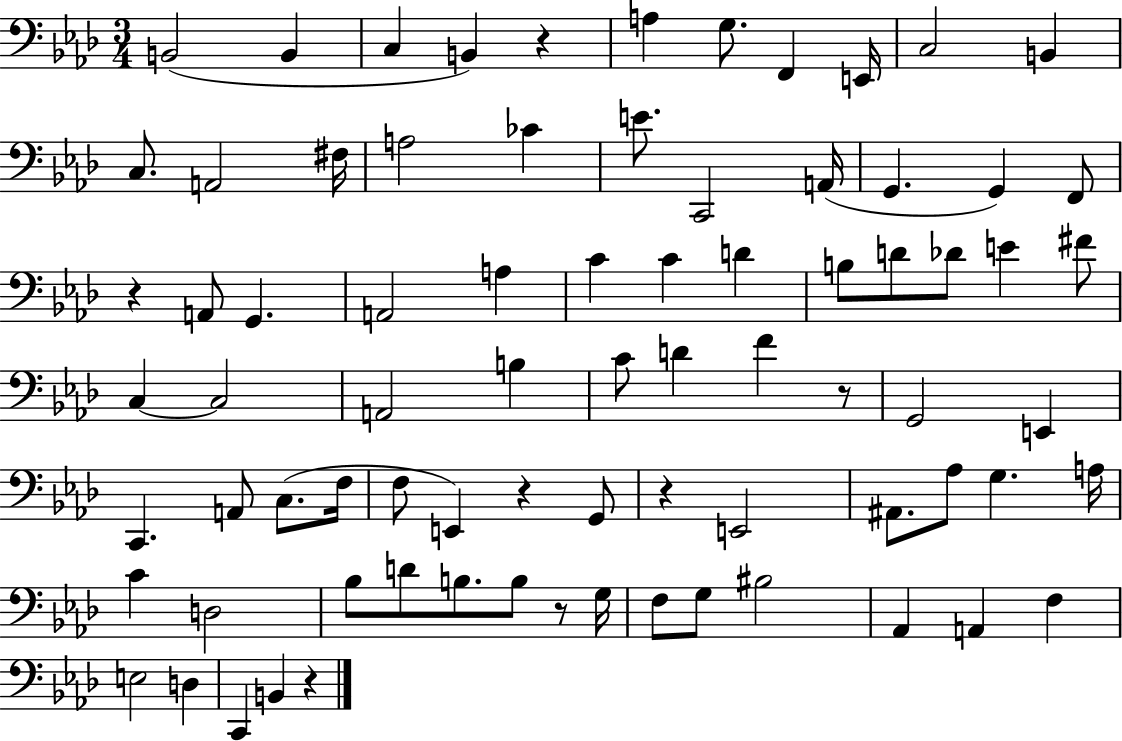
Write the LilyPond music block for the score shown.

{
  \clef bass
  \numericTimeSignature
  \time 3/4
  \key aes \major
  b,2( b,4 | c4 b,4) r4 | a4 g8. f,4 e,16 | c2 b,4 | \break c8. a,2 fis16 | a2 ces'4 | e'8. c,2 a,16( | g,4. g,4) f,8 | \break r4 a,8 g,4. | a,2 a4 | c'4 c'4 d'4 | b8 d'8 des'8 e'4 fis'8 | \break c4~ c2 | a,2 b4 | c'8 d'4 f'4 r8 | g,2 e,4 | \break c,4. a,8 c8.( f16 | f8 e,4) r4 g,8 | r4 e,2 | ais,8. aes8 g4. a16 | \break c'4 d2 | bes8 d'8 b8. b8 r8 g16 | f8 g8 bis2 | aes,4 a,4 f4 | \break e2 d4 | c,4 b,4 r4 | \bar "|."
}